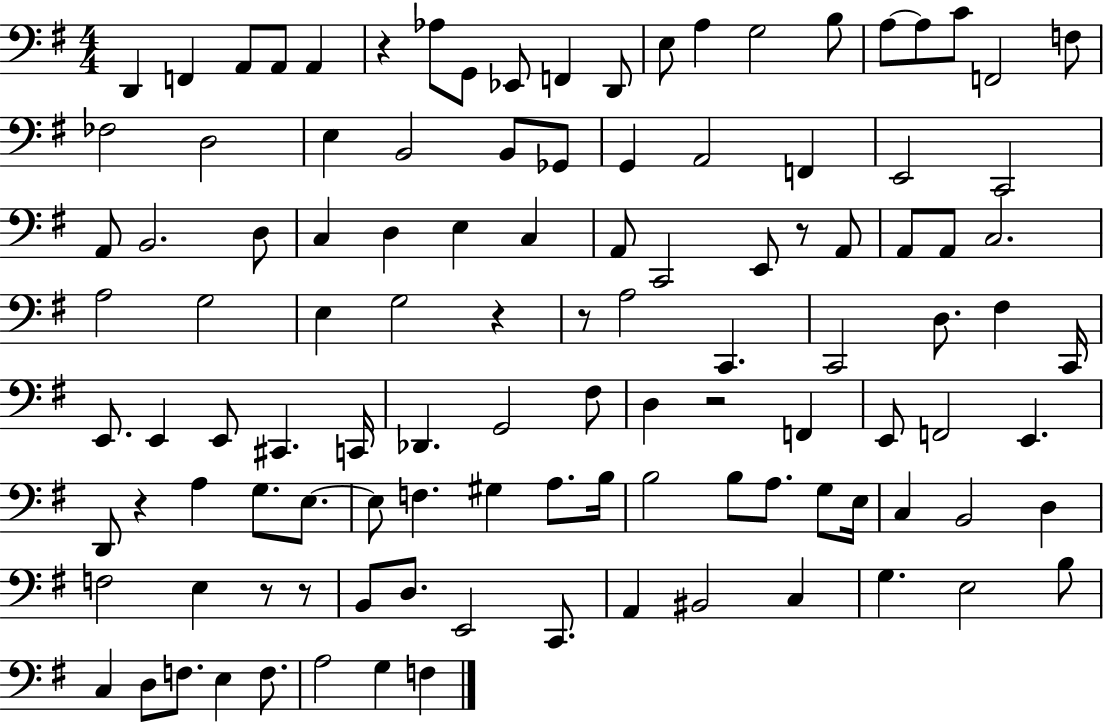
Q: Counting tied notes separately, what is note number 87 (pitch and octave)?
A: B2